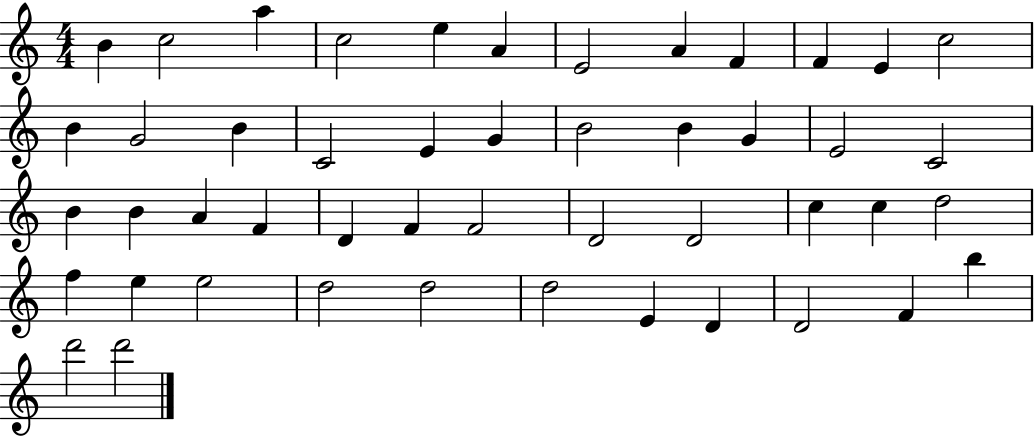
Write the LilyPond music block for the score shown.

{
  \clef treble
  \numericTimeSignature
  \time 4/4
  \key c \major
  b'4 c''2 a''4 | c''2 e''4 a'4 | e'2 a'4 f'4 | f'4 e'4 c''2 | \break b'4 g'2 b'4 | c'2 e'4 g'4 | b'2 b'4 g'4 | e'2 c'2 | \break b'4 b'4 a'4 f'4 | d'4 f'4 f'2 | d'2 d'2 | c''4 c''4 d''2 | \break f''4 e''4 e''2 | d''2 d''2 | d''2 e'4 d'4 | d'2 f'4 b''4 | \break d'''2 d'''2 | \bar "|."
}